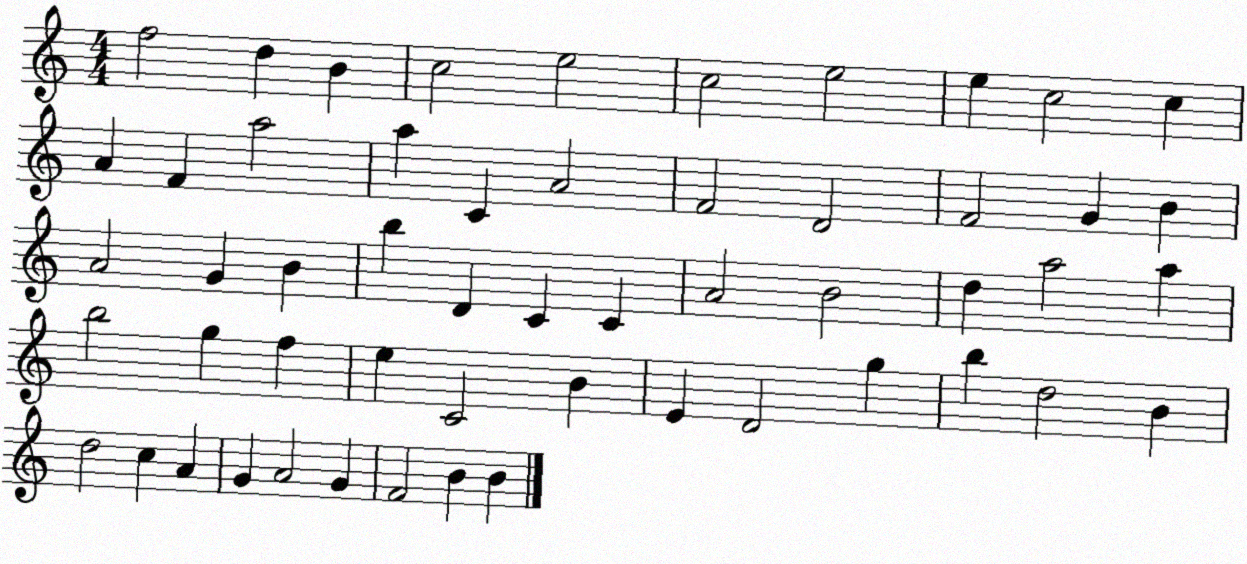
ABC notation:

X:1
T:
M:4/4
L:1/8
K:C
f4 d2 B2 | c4 e4 | c4 e4 | e2 c4 c2 |
A2 F2 a4 | a2 C2 A4 | F4 D4 | F4 G2 B2 |
A4 G2 B2 | b2 D2 C2 C2 | A4 B4 | d2 a4 a2 |
b4 g2 f2 | e2 C4 B2 | E2 D4 g2 | b2 d4 B2 |
d4 c2 A2 | G2 A4 G2 | F4 B2 B2 |]